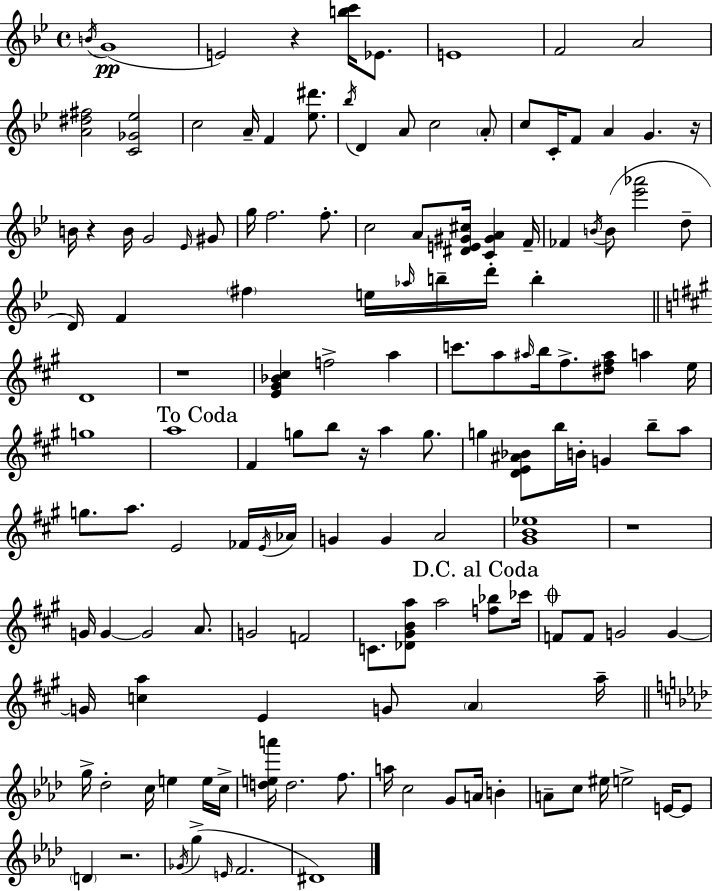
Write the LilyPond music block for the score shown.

{
  \clef treble
  \time 4/4
  \defaultTimeSignature
  \key bes \major
  \acciaccatura { b'16 }(\pp g'1 | e'2) r4 <b'' c'''>16 ees'8. | e'1 | f'2 a'2 | \break <a' dis'' fis''>2 <c' ges' ees''>2 | c''2 a'16-- f'4 <ees'' dis'''>8. | \acciaccatura { bes''16 } d'4 a'8 c''2 \parenthesize a'8-. | c''8 c'16-. f'8 a'4 g'4. r16 | \break b'16 r4 b'16 g'2 \grace { ees'16 } gis'8 | g''16 f''2. f''8.-. | c''2 a'8 <dis' e' gis' cis''>16 <c' gis' a'>4 f'16-- | fes'4 \acciaccatura { b'16 } b'8( <ees''' aes'''>2 d''8-- | \break d'16) f'4 \parenthesize fis''4 e''16 \grace { aes''16 } b''16-- d'''16-. b''4-. | \bar "||" \break \key a \major d'1 | r1 | <e' gis' bes' cis''>4 f''2-> a''4 | c'''8. a''8 \grace { ais''16 } b''16 fis''8.-> <dis'' fis'' ais''>8 a''4 e''16 | \break g''1 | a''1 | \once \override Score.RehearsalMark.break-visibility = #begin-of-line-invisible \once \override Score.RehearsalMark.self-alignment-X = #RIGHT \mark "To Coda" fis'4 g''8 b''8 r16 a''4 g''8. | g''4 <d' e' ais' bes'>8 b''16 b'16-. g'4 b''8-- a''8 | \break g''8. a''8. e'2 fes'16 \acciaccatura { e'16 } aes'16 | g'4 g'4 a'2 | <gis' b' ees''>1 | r1 | \break g'16 g'4~ g'2 a'8. | g'2 f'2 | c'8. <des' gis' b' a''>8 a''2 <f'' bes''>8 ces'''16 | \once \override Score.RehearsalMark.break-visibility = #begin-of-line-invisible \once \override Score.RehearsalMark.self-alignment-X = #RIGHT \mark "D.C. al Coda" <>^\markup { \musicglyph "scripts.coda" } f'8 f'8 g'2 g'4~ | \break g'16 <c'' a''>4 e'4 g'8 \parenthesize a'4 a''16-- | \bar "||" \break \key aes \major g''16-> des''2-. c''16 e''4 e''16 c''16-> | <d'' e'' a'''>16 d''2. f''8. | a''16 c''2 g'8 a'16 b'4-. | a'8-- c''8 eis''16 e''2-> e'16~ e'8 | \break \parenthesize d'4 r2. | \acciaccatura { ges'16 }( g''4-> \grace { e'16 } f'2. | dis'1) | \bar "|."
}